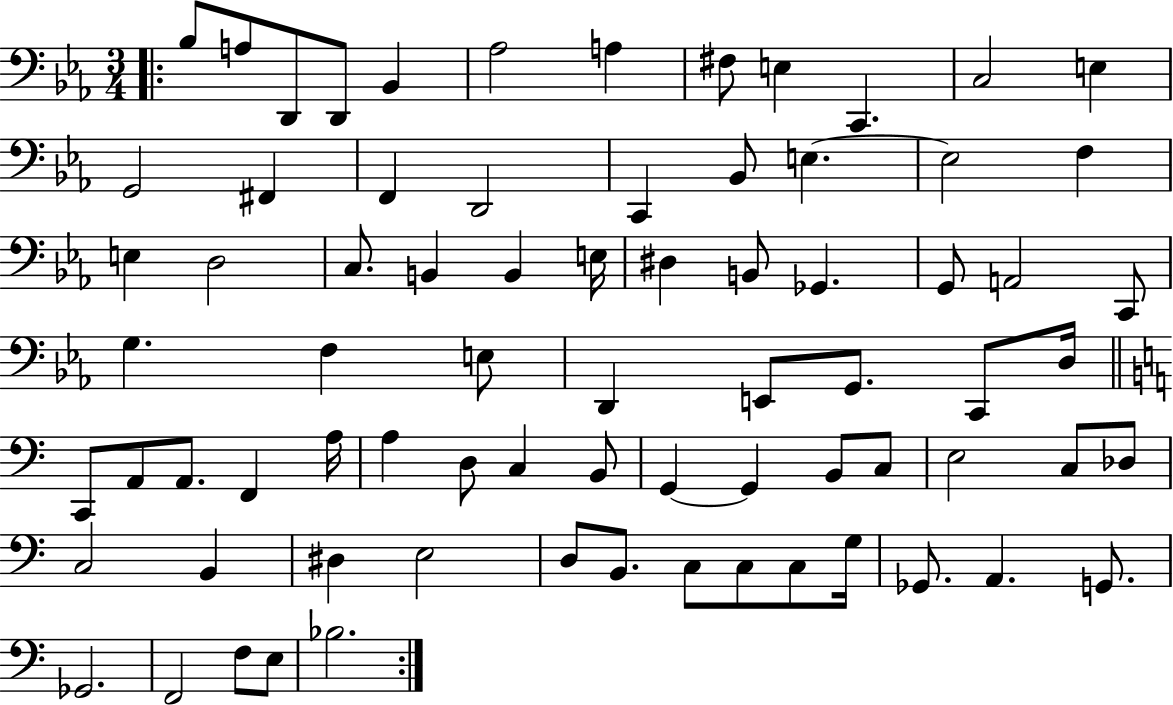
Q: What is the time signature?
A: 3/4